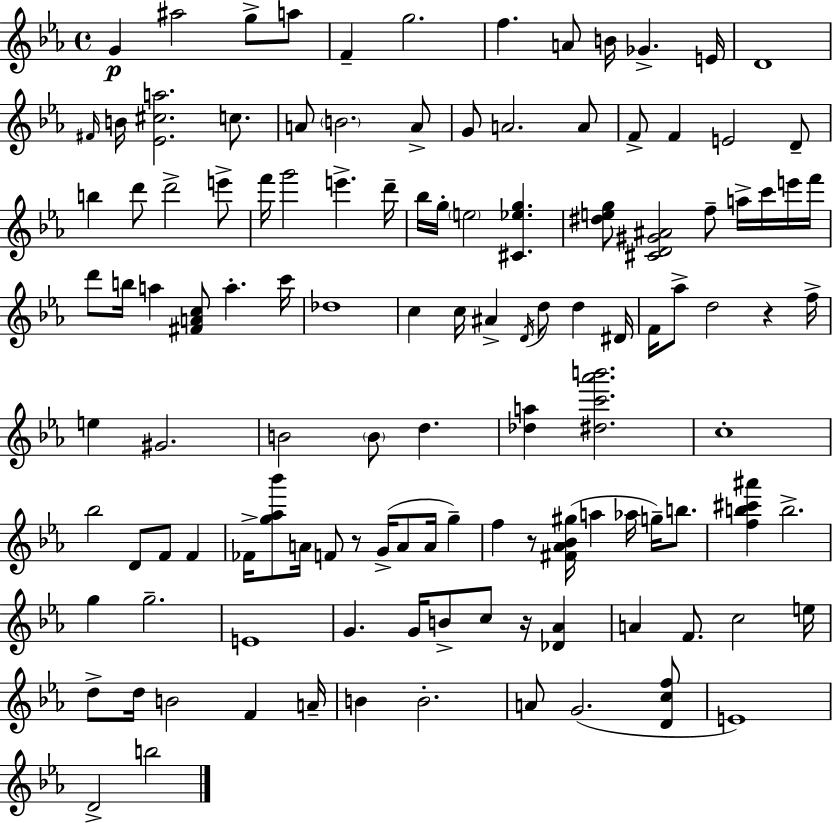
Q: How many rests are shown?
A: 4